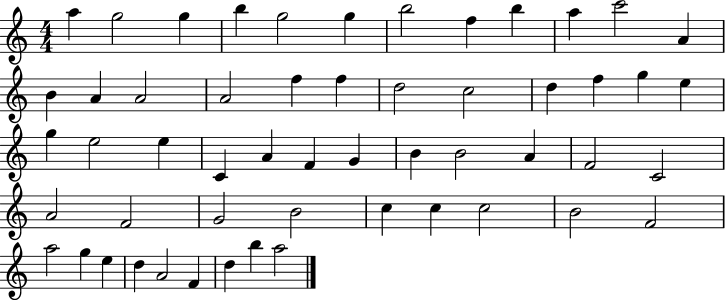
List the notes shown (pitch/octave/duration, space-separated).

A5/q G5/h G5/q B5/q G5/h G5/q B5/h F5/q B5/q A5/q C6/h A4/q B4/q A4/q A4/h A4/h F5/q F5/q D5/h C5/h D5/q F5/q G5/q E5/q G5/q E5/h E5/q C4/q A4/q F4/q G4/q B4/q B4/h A4/q F4/h C4/h A4/h F4/h G4/h B4/h C5/q C5/q C5/h B4/h F4/h A5/h G5/q E5/q D5/q A4/h F4/q D5/q B5/q A5/h